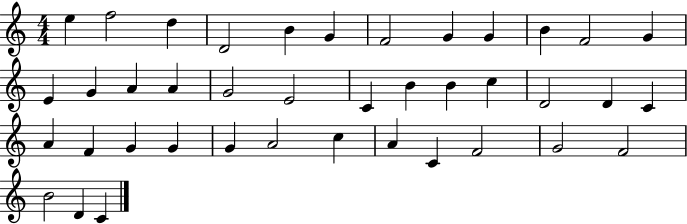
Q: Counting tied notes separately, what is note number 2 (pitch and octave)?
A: F5